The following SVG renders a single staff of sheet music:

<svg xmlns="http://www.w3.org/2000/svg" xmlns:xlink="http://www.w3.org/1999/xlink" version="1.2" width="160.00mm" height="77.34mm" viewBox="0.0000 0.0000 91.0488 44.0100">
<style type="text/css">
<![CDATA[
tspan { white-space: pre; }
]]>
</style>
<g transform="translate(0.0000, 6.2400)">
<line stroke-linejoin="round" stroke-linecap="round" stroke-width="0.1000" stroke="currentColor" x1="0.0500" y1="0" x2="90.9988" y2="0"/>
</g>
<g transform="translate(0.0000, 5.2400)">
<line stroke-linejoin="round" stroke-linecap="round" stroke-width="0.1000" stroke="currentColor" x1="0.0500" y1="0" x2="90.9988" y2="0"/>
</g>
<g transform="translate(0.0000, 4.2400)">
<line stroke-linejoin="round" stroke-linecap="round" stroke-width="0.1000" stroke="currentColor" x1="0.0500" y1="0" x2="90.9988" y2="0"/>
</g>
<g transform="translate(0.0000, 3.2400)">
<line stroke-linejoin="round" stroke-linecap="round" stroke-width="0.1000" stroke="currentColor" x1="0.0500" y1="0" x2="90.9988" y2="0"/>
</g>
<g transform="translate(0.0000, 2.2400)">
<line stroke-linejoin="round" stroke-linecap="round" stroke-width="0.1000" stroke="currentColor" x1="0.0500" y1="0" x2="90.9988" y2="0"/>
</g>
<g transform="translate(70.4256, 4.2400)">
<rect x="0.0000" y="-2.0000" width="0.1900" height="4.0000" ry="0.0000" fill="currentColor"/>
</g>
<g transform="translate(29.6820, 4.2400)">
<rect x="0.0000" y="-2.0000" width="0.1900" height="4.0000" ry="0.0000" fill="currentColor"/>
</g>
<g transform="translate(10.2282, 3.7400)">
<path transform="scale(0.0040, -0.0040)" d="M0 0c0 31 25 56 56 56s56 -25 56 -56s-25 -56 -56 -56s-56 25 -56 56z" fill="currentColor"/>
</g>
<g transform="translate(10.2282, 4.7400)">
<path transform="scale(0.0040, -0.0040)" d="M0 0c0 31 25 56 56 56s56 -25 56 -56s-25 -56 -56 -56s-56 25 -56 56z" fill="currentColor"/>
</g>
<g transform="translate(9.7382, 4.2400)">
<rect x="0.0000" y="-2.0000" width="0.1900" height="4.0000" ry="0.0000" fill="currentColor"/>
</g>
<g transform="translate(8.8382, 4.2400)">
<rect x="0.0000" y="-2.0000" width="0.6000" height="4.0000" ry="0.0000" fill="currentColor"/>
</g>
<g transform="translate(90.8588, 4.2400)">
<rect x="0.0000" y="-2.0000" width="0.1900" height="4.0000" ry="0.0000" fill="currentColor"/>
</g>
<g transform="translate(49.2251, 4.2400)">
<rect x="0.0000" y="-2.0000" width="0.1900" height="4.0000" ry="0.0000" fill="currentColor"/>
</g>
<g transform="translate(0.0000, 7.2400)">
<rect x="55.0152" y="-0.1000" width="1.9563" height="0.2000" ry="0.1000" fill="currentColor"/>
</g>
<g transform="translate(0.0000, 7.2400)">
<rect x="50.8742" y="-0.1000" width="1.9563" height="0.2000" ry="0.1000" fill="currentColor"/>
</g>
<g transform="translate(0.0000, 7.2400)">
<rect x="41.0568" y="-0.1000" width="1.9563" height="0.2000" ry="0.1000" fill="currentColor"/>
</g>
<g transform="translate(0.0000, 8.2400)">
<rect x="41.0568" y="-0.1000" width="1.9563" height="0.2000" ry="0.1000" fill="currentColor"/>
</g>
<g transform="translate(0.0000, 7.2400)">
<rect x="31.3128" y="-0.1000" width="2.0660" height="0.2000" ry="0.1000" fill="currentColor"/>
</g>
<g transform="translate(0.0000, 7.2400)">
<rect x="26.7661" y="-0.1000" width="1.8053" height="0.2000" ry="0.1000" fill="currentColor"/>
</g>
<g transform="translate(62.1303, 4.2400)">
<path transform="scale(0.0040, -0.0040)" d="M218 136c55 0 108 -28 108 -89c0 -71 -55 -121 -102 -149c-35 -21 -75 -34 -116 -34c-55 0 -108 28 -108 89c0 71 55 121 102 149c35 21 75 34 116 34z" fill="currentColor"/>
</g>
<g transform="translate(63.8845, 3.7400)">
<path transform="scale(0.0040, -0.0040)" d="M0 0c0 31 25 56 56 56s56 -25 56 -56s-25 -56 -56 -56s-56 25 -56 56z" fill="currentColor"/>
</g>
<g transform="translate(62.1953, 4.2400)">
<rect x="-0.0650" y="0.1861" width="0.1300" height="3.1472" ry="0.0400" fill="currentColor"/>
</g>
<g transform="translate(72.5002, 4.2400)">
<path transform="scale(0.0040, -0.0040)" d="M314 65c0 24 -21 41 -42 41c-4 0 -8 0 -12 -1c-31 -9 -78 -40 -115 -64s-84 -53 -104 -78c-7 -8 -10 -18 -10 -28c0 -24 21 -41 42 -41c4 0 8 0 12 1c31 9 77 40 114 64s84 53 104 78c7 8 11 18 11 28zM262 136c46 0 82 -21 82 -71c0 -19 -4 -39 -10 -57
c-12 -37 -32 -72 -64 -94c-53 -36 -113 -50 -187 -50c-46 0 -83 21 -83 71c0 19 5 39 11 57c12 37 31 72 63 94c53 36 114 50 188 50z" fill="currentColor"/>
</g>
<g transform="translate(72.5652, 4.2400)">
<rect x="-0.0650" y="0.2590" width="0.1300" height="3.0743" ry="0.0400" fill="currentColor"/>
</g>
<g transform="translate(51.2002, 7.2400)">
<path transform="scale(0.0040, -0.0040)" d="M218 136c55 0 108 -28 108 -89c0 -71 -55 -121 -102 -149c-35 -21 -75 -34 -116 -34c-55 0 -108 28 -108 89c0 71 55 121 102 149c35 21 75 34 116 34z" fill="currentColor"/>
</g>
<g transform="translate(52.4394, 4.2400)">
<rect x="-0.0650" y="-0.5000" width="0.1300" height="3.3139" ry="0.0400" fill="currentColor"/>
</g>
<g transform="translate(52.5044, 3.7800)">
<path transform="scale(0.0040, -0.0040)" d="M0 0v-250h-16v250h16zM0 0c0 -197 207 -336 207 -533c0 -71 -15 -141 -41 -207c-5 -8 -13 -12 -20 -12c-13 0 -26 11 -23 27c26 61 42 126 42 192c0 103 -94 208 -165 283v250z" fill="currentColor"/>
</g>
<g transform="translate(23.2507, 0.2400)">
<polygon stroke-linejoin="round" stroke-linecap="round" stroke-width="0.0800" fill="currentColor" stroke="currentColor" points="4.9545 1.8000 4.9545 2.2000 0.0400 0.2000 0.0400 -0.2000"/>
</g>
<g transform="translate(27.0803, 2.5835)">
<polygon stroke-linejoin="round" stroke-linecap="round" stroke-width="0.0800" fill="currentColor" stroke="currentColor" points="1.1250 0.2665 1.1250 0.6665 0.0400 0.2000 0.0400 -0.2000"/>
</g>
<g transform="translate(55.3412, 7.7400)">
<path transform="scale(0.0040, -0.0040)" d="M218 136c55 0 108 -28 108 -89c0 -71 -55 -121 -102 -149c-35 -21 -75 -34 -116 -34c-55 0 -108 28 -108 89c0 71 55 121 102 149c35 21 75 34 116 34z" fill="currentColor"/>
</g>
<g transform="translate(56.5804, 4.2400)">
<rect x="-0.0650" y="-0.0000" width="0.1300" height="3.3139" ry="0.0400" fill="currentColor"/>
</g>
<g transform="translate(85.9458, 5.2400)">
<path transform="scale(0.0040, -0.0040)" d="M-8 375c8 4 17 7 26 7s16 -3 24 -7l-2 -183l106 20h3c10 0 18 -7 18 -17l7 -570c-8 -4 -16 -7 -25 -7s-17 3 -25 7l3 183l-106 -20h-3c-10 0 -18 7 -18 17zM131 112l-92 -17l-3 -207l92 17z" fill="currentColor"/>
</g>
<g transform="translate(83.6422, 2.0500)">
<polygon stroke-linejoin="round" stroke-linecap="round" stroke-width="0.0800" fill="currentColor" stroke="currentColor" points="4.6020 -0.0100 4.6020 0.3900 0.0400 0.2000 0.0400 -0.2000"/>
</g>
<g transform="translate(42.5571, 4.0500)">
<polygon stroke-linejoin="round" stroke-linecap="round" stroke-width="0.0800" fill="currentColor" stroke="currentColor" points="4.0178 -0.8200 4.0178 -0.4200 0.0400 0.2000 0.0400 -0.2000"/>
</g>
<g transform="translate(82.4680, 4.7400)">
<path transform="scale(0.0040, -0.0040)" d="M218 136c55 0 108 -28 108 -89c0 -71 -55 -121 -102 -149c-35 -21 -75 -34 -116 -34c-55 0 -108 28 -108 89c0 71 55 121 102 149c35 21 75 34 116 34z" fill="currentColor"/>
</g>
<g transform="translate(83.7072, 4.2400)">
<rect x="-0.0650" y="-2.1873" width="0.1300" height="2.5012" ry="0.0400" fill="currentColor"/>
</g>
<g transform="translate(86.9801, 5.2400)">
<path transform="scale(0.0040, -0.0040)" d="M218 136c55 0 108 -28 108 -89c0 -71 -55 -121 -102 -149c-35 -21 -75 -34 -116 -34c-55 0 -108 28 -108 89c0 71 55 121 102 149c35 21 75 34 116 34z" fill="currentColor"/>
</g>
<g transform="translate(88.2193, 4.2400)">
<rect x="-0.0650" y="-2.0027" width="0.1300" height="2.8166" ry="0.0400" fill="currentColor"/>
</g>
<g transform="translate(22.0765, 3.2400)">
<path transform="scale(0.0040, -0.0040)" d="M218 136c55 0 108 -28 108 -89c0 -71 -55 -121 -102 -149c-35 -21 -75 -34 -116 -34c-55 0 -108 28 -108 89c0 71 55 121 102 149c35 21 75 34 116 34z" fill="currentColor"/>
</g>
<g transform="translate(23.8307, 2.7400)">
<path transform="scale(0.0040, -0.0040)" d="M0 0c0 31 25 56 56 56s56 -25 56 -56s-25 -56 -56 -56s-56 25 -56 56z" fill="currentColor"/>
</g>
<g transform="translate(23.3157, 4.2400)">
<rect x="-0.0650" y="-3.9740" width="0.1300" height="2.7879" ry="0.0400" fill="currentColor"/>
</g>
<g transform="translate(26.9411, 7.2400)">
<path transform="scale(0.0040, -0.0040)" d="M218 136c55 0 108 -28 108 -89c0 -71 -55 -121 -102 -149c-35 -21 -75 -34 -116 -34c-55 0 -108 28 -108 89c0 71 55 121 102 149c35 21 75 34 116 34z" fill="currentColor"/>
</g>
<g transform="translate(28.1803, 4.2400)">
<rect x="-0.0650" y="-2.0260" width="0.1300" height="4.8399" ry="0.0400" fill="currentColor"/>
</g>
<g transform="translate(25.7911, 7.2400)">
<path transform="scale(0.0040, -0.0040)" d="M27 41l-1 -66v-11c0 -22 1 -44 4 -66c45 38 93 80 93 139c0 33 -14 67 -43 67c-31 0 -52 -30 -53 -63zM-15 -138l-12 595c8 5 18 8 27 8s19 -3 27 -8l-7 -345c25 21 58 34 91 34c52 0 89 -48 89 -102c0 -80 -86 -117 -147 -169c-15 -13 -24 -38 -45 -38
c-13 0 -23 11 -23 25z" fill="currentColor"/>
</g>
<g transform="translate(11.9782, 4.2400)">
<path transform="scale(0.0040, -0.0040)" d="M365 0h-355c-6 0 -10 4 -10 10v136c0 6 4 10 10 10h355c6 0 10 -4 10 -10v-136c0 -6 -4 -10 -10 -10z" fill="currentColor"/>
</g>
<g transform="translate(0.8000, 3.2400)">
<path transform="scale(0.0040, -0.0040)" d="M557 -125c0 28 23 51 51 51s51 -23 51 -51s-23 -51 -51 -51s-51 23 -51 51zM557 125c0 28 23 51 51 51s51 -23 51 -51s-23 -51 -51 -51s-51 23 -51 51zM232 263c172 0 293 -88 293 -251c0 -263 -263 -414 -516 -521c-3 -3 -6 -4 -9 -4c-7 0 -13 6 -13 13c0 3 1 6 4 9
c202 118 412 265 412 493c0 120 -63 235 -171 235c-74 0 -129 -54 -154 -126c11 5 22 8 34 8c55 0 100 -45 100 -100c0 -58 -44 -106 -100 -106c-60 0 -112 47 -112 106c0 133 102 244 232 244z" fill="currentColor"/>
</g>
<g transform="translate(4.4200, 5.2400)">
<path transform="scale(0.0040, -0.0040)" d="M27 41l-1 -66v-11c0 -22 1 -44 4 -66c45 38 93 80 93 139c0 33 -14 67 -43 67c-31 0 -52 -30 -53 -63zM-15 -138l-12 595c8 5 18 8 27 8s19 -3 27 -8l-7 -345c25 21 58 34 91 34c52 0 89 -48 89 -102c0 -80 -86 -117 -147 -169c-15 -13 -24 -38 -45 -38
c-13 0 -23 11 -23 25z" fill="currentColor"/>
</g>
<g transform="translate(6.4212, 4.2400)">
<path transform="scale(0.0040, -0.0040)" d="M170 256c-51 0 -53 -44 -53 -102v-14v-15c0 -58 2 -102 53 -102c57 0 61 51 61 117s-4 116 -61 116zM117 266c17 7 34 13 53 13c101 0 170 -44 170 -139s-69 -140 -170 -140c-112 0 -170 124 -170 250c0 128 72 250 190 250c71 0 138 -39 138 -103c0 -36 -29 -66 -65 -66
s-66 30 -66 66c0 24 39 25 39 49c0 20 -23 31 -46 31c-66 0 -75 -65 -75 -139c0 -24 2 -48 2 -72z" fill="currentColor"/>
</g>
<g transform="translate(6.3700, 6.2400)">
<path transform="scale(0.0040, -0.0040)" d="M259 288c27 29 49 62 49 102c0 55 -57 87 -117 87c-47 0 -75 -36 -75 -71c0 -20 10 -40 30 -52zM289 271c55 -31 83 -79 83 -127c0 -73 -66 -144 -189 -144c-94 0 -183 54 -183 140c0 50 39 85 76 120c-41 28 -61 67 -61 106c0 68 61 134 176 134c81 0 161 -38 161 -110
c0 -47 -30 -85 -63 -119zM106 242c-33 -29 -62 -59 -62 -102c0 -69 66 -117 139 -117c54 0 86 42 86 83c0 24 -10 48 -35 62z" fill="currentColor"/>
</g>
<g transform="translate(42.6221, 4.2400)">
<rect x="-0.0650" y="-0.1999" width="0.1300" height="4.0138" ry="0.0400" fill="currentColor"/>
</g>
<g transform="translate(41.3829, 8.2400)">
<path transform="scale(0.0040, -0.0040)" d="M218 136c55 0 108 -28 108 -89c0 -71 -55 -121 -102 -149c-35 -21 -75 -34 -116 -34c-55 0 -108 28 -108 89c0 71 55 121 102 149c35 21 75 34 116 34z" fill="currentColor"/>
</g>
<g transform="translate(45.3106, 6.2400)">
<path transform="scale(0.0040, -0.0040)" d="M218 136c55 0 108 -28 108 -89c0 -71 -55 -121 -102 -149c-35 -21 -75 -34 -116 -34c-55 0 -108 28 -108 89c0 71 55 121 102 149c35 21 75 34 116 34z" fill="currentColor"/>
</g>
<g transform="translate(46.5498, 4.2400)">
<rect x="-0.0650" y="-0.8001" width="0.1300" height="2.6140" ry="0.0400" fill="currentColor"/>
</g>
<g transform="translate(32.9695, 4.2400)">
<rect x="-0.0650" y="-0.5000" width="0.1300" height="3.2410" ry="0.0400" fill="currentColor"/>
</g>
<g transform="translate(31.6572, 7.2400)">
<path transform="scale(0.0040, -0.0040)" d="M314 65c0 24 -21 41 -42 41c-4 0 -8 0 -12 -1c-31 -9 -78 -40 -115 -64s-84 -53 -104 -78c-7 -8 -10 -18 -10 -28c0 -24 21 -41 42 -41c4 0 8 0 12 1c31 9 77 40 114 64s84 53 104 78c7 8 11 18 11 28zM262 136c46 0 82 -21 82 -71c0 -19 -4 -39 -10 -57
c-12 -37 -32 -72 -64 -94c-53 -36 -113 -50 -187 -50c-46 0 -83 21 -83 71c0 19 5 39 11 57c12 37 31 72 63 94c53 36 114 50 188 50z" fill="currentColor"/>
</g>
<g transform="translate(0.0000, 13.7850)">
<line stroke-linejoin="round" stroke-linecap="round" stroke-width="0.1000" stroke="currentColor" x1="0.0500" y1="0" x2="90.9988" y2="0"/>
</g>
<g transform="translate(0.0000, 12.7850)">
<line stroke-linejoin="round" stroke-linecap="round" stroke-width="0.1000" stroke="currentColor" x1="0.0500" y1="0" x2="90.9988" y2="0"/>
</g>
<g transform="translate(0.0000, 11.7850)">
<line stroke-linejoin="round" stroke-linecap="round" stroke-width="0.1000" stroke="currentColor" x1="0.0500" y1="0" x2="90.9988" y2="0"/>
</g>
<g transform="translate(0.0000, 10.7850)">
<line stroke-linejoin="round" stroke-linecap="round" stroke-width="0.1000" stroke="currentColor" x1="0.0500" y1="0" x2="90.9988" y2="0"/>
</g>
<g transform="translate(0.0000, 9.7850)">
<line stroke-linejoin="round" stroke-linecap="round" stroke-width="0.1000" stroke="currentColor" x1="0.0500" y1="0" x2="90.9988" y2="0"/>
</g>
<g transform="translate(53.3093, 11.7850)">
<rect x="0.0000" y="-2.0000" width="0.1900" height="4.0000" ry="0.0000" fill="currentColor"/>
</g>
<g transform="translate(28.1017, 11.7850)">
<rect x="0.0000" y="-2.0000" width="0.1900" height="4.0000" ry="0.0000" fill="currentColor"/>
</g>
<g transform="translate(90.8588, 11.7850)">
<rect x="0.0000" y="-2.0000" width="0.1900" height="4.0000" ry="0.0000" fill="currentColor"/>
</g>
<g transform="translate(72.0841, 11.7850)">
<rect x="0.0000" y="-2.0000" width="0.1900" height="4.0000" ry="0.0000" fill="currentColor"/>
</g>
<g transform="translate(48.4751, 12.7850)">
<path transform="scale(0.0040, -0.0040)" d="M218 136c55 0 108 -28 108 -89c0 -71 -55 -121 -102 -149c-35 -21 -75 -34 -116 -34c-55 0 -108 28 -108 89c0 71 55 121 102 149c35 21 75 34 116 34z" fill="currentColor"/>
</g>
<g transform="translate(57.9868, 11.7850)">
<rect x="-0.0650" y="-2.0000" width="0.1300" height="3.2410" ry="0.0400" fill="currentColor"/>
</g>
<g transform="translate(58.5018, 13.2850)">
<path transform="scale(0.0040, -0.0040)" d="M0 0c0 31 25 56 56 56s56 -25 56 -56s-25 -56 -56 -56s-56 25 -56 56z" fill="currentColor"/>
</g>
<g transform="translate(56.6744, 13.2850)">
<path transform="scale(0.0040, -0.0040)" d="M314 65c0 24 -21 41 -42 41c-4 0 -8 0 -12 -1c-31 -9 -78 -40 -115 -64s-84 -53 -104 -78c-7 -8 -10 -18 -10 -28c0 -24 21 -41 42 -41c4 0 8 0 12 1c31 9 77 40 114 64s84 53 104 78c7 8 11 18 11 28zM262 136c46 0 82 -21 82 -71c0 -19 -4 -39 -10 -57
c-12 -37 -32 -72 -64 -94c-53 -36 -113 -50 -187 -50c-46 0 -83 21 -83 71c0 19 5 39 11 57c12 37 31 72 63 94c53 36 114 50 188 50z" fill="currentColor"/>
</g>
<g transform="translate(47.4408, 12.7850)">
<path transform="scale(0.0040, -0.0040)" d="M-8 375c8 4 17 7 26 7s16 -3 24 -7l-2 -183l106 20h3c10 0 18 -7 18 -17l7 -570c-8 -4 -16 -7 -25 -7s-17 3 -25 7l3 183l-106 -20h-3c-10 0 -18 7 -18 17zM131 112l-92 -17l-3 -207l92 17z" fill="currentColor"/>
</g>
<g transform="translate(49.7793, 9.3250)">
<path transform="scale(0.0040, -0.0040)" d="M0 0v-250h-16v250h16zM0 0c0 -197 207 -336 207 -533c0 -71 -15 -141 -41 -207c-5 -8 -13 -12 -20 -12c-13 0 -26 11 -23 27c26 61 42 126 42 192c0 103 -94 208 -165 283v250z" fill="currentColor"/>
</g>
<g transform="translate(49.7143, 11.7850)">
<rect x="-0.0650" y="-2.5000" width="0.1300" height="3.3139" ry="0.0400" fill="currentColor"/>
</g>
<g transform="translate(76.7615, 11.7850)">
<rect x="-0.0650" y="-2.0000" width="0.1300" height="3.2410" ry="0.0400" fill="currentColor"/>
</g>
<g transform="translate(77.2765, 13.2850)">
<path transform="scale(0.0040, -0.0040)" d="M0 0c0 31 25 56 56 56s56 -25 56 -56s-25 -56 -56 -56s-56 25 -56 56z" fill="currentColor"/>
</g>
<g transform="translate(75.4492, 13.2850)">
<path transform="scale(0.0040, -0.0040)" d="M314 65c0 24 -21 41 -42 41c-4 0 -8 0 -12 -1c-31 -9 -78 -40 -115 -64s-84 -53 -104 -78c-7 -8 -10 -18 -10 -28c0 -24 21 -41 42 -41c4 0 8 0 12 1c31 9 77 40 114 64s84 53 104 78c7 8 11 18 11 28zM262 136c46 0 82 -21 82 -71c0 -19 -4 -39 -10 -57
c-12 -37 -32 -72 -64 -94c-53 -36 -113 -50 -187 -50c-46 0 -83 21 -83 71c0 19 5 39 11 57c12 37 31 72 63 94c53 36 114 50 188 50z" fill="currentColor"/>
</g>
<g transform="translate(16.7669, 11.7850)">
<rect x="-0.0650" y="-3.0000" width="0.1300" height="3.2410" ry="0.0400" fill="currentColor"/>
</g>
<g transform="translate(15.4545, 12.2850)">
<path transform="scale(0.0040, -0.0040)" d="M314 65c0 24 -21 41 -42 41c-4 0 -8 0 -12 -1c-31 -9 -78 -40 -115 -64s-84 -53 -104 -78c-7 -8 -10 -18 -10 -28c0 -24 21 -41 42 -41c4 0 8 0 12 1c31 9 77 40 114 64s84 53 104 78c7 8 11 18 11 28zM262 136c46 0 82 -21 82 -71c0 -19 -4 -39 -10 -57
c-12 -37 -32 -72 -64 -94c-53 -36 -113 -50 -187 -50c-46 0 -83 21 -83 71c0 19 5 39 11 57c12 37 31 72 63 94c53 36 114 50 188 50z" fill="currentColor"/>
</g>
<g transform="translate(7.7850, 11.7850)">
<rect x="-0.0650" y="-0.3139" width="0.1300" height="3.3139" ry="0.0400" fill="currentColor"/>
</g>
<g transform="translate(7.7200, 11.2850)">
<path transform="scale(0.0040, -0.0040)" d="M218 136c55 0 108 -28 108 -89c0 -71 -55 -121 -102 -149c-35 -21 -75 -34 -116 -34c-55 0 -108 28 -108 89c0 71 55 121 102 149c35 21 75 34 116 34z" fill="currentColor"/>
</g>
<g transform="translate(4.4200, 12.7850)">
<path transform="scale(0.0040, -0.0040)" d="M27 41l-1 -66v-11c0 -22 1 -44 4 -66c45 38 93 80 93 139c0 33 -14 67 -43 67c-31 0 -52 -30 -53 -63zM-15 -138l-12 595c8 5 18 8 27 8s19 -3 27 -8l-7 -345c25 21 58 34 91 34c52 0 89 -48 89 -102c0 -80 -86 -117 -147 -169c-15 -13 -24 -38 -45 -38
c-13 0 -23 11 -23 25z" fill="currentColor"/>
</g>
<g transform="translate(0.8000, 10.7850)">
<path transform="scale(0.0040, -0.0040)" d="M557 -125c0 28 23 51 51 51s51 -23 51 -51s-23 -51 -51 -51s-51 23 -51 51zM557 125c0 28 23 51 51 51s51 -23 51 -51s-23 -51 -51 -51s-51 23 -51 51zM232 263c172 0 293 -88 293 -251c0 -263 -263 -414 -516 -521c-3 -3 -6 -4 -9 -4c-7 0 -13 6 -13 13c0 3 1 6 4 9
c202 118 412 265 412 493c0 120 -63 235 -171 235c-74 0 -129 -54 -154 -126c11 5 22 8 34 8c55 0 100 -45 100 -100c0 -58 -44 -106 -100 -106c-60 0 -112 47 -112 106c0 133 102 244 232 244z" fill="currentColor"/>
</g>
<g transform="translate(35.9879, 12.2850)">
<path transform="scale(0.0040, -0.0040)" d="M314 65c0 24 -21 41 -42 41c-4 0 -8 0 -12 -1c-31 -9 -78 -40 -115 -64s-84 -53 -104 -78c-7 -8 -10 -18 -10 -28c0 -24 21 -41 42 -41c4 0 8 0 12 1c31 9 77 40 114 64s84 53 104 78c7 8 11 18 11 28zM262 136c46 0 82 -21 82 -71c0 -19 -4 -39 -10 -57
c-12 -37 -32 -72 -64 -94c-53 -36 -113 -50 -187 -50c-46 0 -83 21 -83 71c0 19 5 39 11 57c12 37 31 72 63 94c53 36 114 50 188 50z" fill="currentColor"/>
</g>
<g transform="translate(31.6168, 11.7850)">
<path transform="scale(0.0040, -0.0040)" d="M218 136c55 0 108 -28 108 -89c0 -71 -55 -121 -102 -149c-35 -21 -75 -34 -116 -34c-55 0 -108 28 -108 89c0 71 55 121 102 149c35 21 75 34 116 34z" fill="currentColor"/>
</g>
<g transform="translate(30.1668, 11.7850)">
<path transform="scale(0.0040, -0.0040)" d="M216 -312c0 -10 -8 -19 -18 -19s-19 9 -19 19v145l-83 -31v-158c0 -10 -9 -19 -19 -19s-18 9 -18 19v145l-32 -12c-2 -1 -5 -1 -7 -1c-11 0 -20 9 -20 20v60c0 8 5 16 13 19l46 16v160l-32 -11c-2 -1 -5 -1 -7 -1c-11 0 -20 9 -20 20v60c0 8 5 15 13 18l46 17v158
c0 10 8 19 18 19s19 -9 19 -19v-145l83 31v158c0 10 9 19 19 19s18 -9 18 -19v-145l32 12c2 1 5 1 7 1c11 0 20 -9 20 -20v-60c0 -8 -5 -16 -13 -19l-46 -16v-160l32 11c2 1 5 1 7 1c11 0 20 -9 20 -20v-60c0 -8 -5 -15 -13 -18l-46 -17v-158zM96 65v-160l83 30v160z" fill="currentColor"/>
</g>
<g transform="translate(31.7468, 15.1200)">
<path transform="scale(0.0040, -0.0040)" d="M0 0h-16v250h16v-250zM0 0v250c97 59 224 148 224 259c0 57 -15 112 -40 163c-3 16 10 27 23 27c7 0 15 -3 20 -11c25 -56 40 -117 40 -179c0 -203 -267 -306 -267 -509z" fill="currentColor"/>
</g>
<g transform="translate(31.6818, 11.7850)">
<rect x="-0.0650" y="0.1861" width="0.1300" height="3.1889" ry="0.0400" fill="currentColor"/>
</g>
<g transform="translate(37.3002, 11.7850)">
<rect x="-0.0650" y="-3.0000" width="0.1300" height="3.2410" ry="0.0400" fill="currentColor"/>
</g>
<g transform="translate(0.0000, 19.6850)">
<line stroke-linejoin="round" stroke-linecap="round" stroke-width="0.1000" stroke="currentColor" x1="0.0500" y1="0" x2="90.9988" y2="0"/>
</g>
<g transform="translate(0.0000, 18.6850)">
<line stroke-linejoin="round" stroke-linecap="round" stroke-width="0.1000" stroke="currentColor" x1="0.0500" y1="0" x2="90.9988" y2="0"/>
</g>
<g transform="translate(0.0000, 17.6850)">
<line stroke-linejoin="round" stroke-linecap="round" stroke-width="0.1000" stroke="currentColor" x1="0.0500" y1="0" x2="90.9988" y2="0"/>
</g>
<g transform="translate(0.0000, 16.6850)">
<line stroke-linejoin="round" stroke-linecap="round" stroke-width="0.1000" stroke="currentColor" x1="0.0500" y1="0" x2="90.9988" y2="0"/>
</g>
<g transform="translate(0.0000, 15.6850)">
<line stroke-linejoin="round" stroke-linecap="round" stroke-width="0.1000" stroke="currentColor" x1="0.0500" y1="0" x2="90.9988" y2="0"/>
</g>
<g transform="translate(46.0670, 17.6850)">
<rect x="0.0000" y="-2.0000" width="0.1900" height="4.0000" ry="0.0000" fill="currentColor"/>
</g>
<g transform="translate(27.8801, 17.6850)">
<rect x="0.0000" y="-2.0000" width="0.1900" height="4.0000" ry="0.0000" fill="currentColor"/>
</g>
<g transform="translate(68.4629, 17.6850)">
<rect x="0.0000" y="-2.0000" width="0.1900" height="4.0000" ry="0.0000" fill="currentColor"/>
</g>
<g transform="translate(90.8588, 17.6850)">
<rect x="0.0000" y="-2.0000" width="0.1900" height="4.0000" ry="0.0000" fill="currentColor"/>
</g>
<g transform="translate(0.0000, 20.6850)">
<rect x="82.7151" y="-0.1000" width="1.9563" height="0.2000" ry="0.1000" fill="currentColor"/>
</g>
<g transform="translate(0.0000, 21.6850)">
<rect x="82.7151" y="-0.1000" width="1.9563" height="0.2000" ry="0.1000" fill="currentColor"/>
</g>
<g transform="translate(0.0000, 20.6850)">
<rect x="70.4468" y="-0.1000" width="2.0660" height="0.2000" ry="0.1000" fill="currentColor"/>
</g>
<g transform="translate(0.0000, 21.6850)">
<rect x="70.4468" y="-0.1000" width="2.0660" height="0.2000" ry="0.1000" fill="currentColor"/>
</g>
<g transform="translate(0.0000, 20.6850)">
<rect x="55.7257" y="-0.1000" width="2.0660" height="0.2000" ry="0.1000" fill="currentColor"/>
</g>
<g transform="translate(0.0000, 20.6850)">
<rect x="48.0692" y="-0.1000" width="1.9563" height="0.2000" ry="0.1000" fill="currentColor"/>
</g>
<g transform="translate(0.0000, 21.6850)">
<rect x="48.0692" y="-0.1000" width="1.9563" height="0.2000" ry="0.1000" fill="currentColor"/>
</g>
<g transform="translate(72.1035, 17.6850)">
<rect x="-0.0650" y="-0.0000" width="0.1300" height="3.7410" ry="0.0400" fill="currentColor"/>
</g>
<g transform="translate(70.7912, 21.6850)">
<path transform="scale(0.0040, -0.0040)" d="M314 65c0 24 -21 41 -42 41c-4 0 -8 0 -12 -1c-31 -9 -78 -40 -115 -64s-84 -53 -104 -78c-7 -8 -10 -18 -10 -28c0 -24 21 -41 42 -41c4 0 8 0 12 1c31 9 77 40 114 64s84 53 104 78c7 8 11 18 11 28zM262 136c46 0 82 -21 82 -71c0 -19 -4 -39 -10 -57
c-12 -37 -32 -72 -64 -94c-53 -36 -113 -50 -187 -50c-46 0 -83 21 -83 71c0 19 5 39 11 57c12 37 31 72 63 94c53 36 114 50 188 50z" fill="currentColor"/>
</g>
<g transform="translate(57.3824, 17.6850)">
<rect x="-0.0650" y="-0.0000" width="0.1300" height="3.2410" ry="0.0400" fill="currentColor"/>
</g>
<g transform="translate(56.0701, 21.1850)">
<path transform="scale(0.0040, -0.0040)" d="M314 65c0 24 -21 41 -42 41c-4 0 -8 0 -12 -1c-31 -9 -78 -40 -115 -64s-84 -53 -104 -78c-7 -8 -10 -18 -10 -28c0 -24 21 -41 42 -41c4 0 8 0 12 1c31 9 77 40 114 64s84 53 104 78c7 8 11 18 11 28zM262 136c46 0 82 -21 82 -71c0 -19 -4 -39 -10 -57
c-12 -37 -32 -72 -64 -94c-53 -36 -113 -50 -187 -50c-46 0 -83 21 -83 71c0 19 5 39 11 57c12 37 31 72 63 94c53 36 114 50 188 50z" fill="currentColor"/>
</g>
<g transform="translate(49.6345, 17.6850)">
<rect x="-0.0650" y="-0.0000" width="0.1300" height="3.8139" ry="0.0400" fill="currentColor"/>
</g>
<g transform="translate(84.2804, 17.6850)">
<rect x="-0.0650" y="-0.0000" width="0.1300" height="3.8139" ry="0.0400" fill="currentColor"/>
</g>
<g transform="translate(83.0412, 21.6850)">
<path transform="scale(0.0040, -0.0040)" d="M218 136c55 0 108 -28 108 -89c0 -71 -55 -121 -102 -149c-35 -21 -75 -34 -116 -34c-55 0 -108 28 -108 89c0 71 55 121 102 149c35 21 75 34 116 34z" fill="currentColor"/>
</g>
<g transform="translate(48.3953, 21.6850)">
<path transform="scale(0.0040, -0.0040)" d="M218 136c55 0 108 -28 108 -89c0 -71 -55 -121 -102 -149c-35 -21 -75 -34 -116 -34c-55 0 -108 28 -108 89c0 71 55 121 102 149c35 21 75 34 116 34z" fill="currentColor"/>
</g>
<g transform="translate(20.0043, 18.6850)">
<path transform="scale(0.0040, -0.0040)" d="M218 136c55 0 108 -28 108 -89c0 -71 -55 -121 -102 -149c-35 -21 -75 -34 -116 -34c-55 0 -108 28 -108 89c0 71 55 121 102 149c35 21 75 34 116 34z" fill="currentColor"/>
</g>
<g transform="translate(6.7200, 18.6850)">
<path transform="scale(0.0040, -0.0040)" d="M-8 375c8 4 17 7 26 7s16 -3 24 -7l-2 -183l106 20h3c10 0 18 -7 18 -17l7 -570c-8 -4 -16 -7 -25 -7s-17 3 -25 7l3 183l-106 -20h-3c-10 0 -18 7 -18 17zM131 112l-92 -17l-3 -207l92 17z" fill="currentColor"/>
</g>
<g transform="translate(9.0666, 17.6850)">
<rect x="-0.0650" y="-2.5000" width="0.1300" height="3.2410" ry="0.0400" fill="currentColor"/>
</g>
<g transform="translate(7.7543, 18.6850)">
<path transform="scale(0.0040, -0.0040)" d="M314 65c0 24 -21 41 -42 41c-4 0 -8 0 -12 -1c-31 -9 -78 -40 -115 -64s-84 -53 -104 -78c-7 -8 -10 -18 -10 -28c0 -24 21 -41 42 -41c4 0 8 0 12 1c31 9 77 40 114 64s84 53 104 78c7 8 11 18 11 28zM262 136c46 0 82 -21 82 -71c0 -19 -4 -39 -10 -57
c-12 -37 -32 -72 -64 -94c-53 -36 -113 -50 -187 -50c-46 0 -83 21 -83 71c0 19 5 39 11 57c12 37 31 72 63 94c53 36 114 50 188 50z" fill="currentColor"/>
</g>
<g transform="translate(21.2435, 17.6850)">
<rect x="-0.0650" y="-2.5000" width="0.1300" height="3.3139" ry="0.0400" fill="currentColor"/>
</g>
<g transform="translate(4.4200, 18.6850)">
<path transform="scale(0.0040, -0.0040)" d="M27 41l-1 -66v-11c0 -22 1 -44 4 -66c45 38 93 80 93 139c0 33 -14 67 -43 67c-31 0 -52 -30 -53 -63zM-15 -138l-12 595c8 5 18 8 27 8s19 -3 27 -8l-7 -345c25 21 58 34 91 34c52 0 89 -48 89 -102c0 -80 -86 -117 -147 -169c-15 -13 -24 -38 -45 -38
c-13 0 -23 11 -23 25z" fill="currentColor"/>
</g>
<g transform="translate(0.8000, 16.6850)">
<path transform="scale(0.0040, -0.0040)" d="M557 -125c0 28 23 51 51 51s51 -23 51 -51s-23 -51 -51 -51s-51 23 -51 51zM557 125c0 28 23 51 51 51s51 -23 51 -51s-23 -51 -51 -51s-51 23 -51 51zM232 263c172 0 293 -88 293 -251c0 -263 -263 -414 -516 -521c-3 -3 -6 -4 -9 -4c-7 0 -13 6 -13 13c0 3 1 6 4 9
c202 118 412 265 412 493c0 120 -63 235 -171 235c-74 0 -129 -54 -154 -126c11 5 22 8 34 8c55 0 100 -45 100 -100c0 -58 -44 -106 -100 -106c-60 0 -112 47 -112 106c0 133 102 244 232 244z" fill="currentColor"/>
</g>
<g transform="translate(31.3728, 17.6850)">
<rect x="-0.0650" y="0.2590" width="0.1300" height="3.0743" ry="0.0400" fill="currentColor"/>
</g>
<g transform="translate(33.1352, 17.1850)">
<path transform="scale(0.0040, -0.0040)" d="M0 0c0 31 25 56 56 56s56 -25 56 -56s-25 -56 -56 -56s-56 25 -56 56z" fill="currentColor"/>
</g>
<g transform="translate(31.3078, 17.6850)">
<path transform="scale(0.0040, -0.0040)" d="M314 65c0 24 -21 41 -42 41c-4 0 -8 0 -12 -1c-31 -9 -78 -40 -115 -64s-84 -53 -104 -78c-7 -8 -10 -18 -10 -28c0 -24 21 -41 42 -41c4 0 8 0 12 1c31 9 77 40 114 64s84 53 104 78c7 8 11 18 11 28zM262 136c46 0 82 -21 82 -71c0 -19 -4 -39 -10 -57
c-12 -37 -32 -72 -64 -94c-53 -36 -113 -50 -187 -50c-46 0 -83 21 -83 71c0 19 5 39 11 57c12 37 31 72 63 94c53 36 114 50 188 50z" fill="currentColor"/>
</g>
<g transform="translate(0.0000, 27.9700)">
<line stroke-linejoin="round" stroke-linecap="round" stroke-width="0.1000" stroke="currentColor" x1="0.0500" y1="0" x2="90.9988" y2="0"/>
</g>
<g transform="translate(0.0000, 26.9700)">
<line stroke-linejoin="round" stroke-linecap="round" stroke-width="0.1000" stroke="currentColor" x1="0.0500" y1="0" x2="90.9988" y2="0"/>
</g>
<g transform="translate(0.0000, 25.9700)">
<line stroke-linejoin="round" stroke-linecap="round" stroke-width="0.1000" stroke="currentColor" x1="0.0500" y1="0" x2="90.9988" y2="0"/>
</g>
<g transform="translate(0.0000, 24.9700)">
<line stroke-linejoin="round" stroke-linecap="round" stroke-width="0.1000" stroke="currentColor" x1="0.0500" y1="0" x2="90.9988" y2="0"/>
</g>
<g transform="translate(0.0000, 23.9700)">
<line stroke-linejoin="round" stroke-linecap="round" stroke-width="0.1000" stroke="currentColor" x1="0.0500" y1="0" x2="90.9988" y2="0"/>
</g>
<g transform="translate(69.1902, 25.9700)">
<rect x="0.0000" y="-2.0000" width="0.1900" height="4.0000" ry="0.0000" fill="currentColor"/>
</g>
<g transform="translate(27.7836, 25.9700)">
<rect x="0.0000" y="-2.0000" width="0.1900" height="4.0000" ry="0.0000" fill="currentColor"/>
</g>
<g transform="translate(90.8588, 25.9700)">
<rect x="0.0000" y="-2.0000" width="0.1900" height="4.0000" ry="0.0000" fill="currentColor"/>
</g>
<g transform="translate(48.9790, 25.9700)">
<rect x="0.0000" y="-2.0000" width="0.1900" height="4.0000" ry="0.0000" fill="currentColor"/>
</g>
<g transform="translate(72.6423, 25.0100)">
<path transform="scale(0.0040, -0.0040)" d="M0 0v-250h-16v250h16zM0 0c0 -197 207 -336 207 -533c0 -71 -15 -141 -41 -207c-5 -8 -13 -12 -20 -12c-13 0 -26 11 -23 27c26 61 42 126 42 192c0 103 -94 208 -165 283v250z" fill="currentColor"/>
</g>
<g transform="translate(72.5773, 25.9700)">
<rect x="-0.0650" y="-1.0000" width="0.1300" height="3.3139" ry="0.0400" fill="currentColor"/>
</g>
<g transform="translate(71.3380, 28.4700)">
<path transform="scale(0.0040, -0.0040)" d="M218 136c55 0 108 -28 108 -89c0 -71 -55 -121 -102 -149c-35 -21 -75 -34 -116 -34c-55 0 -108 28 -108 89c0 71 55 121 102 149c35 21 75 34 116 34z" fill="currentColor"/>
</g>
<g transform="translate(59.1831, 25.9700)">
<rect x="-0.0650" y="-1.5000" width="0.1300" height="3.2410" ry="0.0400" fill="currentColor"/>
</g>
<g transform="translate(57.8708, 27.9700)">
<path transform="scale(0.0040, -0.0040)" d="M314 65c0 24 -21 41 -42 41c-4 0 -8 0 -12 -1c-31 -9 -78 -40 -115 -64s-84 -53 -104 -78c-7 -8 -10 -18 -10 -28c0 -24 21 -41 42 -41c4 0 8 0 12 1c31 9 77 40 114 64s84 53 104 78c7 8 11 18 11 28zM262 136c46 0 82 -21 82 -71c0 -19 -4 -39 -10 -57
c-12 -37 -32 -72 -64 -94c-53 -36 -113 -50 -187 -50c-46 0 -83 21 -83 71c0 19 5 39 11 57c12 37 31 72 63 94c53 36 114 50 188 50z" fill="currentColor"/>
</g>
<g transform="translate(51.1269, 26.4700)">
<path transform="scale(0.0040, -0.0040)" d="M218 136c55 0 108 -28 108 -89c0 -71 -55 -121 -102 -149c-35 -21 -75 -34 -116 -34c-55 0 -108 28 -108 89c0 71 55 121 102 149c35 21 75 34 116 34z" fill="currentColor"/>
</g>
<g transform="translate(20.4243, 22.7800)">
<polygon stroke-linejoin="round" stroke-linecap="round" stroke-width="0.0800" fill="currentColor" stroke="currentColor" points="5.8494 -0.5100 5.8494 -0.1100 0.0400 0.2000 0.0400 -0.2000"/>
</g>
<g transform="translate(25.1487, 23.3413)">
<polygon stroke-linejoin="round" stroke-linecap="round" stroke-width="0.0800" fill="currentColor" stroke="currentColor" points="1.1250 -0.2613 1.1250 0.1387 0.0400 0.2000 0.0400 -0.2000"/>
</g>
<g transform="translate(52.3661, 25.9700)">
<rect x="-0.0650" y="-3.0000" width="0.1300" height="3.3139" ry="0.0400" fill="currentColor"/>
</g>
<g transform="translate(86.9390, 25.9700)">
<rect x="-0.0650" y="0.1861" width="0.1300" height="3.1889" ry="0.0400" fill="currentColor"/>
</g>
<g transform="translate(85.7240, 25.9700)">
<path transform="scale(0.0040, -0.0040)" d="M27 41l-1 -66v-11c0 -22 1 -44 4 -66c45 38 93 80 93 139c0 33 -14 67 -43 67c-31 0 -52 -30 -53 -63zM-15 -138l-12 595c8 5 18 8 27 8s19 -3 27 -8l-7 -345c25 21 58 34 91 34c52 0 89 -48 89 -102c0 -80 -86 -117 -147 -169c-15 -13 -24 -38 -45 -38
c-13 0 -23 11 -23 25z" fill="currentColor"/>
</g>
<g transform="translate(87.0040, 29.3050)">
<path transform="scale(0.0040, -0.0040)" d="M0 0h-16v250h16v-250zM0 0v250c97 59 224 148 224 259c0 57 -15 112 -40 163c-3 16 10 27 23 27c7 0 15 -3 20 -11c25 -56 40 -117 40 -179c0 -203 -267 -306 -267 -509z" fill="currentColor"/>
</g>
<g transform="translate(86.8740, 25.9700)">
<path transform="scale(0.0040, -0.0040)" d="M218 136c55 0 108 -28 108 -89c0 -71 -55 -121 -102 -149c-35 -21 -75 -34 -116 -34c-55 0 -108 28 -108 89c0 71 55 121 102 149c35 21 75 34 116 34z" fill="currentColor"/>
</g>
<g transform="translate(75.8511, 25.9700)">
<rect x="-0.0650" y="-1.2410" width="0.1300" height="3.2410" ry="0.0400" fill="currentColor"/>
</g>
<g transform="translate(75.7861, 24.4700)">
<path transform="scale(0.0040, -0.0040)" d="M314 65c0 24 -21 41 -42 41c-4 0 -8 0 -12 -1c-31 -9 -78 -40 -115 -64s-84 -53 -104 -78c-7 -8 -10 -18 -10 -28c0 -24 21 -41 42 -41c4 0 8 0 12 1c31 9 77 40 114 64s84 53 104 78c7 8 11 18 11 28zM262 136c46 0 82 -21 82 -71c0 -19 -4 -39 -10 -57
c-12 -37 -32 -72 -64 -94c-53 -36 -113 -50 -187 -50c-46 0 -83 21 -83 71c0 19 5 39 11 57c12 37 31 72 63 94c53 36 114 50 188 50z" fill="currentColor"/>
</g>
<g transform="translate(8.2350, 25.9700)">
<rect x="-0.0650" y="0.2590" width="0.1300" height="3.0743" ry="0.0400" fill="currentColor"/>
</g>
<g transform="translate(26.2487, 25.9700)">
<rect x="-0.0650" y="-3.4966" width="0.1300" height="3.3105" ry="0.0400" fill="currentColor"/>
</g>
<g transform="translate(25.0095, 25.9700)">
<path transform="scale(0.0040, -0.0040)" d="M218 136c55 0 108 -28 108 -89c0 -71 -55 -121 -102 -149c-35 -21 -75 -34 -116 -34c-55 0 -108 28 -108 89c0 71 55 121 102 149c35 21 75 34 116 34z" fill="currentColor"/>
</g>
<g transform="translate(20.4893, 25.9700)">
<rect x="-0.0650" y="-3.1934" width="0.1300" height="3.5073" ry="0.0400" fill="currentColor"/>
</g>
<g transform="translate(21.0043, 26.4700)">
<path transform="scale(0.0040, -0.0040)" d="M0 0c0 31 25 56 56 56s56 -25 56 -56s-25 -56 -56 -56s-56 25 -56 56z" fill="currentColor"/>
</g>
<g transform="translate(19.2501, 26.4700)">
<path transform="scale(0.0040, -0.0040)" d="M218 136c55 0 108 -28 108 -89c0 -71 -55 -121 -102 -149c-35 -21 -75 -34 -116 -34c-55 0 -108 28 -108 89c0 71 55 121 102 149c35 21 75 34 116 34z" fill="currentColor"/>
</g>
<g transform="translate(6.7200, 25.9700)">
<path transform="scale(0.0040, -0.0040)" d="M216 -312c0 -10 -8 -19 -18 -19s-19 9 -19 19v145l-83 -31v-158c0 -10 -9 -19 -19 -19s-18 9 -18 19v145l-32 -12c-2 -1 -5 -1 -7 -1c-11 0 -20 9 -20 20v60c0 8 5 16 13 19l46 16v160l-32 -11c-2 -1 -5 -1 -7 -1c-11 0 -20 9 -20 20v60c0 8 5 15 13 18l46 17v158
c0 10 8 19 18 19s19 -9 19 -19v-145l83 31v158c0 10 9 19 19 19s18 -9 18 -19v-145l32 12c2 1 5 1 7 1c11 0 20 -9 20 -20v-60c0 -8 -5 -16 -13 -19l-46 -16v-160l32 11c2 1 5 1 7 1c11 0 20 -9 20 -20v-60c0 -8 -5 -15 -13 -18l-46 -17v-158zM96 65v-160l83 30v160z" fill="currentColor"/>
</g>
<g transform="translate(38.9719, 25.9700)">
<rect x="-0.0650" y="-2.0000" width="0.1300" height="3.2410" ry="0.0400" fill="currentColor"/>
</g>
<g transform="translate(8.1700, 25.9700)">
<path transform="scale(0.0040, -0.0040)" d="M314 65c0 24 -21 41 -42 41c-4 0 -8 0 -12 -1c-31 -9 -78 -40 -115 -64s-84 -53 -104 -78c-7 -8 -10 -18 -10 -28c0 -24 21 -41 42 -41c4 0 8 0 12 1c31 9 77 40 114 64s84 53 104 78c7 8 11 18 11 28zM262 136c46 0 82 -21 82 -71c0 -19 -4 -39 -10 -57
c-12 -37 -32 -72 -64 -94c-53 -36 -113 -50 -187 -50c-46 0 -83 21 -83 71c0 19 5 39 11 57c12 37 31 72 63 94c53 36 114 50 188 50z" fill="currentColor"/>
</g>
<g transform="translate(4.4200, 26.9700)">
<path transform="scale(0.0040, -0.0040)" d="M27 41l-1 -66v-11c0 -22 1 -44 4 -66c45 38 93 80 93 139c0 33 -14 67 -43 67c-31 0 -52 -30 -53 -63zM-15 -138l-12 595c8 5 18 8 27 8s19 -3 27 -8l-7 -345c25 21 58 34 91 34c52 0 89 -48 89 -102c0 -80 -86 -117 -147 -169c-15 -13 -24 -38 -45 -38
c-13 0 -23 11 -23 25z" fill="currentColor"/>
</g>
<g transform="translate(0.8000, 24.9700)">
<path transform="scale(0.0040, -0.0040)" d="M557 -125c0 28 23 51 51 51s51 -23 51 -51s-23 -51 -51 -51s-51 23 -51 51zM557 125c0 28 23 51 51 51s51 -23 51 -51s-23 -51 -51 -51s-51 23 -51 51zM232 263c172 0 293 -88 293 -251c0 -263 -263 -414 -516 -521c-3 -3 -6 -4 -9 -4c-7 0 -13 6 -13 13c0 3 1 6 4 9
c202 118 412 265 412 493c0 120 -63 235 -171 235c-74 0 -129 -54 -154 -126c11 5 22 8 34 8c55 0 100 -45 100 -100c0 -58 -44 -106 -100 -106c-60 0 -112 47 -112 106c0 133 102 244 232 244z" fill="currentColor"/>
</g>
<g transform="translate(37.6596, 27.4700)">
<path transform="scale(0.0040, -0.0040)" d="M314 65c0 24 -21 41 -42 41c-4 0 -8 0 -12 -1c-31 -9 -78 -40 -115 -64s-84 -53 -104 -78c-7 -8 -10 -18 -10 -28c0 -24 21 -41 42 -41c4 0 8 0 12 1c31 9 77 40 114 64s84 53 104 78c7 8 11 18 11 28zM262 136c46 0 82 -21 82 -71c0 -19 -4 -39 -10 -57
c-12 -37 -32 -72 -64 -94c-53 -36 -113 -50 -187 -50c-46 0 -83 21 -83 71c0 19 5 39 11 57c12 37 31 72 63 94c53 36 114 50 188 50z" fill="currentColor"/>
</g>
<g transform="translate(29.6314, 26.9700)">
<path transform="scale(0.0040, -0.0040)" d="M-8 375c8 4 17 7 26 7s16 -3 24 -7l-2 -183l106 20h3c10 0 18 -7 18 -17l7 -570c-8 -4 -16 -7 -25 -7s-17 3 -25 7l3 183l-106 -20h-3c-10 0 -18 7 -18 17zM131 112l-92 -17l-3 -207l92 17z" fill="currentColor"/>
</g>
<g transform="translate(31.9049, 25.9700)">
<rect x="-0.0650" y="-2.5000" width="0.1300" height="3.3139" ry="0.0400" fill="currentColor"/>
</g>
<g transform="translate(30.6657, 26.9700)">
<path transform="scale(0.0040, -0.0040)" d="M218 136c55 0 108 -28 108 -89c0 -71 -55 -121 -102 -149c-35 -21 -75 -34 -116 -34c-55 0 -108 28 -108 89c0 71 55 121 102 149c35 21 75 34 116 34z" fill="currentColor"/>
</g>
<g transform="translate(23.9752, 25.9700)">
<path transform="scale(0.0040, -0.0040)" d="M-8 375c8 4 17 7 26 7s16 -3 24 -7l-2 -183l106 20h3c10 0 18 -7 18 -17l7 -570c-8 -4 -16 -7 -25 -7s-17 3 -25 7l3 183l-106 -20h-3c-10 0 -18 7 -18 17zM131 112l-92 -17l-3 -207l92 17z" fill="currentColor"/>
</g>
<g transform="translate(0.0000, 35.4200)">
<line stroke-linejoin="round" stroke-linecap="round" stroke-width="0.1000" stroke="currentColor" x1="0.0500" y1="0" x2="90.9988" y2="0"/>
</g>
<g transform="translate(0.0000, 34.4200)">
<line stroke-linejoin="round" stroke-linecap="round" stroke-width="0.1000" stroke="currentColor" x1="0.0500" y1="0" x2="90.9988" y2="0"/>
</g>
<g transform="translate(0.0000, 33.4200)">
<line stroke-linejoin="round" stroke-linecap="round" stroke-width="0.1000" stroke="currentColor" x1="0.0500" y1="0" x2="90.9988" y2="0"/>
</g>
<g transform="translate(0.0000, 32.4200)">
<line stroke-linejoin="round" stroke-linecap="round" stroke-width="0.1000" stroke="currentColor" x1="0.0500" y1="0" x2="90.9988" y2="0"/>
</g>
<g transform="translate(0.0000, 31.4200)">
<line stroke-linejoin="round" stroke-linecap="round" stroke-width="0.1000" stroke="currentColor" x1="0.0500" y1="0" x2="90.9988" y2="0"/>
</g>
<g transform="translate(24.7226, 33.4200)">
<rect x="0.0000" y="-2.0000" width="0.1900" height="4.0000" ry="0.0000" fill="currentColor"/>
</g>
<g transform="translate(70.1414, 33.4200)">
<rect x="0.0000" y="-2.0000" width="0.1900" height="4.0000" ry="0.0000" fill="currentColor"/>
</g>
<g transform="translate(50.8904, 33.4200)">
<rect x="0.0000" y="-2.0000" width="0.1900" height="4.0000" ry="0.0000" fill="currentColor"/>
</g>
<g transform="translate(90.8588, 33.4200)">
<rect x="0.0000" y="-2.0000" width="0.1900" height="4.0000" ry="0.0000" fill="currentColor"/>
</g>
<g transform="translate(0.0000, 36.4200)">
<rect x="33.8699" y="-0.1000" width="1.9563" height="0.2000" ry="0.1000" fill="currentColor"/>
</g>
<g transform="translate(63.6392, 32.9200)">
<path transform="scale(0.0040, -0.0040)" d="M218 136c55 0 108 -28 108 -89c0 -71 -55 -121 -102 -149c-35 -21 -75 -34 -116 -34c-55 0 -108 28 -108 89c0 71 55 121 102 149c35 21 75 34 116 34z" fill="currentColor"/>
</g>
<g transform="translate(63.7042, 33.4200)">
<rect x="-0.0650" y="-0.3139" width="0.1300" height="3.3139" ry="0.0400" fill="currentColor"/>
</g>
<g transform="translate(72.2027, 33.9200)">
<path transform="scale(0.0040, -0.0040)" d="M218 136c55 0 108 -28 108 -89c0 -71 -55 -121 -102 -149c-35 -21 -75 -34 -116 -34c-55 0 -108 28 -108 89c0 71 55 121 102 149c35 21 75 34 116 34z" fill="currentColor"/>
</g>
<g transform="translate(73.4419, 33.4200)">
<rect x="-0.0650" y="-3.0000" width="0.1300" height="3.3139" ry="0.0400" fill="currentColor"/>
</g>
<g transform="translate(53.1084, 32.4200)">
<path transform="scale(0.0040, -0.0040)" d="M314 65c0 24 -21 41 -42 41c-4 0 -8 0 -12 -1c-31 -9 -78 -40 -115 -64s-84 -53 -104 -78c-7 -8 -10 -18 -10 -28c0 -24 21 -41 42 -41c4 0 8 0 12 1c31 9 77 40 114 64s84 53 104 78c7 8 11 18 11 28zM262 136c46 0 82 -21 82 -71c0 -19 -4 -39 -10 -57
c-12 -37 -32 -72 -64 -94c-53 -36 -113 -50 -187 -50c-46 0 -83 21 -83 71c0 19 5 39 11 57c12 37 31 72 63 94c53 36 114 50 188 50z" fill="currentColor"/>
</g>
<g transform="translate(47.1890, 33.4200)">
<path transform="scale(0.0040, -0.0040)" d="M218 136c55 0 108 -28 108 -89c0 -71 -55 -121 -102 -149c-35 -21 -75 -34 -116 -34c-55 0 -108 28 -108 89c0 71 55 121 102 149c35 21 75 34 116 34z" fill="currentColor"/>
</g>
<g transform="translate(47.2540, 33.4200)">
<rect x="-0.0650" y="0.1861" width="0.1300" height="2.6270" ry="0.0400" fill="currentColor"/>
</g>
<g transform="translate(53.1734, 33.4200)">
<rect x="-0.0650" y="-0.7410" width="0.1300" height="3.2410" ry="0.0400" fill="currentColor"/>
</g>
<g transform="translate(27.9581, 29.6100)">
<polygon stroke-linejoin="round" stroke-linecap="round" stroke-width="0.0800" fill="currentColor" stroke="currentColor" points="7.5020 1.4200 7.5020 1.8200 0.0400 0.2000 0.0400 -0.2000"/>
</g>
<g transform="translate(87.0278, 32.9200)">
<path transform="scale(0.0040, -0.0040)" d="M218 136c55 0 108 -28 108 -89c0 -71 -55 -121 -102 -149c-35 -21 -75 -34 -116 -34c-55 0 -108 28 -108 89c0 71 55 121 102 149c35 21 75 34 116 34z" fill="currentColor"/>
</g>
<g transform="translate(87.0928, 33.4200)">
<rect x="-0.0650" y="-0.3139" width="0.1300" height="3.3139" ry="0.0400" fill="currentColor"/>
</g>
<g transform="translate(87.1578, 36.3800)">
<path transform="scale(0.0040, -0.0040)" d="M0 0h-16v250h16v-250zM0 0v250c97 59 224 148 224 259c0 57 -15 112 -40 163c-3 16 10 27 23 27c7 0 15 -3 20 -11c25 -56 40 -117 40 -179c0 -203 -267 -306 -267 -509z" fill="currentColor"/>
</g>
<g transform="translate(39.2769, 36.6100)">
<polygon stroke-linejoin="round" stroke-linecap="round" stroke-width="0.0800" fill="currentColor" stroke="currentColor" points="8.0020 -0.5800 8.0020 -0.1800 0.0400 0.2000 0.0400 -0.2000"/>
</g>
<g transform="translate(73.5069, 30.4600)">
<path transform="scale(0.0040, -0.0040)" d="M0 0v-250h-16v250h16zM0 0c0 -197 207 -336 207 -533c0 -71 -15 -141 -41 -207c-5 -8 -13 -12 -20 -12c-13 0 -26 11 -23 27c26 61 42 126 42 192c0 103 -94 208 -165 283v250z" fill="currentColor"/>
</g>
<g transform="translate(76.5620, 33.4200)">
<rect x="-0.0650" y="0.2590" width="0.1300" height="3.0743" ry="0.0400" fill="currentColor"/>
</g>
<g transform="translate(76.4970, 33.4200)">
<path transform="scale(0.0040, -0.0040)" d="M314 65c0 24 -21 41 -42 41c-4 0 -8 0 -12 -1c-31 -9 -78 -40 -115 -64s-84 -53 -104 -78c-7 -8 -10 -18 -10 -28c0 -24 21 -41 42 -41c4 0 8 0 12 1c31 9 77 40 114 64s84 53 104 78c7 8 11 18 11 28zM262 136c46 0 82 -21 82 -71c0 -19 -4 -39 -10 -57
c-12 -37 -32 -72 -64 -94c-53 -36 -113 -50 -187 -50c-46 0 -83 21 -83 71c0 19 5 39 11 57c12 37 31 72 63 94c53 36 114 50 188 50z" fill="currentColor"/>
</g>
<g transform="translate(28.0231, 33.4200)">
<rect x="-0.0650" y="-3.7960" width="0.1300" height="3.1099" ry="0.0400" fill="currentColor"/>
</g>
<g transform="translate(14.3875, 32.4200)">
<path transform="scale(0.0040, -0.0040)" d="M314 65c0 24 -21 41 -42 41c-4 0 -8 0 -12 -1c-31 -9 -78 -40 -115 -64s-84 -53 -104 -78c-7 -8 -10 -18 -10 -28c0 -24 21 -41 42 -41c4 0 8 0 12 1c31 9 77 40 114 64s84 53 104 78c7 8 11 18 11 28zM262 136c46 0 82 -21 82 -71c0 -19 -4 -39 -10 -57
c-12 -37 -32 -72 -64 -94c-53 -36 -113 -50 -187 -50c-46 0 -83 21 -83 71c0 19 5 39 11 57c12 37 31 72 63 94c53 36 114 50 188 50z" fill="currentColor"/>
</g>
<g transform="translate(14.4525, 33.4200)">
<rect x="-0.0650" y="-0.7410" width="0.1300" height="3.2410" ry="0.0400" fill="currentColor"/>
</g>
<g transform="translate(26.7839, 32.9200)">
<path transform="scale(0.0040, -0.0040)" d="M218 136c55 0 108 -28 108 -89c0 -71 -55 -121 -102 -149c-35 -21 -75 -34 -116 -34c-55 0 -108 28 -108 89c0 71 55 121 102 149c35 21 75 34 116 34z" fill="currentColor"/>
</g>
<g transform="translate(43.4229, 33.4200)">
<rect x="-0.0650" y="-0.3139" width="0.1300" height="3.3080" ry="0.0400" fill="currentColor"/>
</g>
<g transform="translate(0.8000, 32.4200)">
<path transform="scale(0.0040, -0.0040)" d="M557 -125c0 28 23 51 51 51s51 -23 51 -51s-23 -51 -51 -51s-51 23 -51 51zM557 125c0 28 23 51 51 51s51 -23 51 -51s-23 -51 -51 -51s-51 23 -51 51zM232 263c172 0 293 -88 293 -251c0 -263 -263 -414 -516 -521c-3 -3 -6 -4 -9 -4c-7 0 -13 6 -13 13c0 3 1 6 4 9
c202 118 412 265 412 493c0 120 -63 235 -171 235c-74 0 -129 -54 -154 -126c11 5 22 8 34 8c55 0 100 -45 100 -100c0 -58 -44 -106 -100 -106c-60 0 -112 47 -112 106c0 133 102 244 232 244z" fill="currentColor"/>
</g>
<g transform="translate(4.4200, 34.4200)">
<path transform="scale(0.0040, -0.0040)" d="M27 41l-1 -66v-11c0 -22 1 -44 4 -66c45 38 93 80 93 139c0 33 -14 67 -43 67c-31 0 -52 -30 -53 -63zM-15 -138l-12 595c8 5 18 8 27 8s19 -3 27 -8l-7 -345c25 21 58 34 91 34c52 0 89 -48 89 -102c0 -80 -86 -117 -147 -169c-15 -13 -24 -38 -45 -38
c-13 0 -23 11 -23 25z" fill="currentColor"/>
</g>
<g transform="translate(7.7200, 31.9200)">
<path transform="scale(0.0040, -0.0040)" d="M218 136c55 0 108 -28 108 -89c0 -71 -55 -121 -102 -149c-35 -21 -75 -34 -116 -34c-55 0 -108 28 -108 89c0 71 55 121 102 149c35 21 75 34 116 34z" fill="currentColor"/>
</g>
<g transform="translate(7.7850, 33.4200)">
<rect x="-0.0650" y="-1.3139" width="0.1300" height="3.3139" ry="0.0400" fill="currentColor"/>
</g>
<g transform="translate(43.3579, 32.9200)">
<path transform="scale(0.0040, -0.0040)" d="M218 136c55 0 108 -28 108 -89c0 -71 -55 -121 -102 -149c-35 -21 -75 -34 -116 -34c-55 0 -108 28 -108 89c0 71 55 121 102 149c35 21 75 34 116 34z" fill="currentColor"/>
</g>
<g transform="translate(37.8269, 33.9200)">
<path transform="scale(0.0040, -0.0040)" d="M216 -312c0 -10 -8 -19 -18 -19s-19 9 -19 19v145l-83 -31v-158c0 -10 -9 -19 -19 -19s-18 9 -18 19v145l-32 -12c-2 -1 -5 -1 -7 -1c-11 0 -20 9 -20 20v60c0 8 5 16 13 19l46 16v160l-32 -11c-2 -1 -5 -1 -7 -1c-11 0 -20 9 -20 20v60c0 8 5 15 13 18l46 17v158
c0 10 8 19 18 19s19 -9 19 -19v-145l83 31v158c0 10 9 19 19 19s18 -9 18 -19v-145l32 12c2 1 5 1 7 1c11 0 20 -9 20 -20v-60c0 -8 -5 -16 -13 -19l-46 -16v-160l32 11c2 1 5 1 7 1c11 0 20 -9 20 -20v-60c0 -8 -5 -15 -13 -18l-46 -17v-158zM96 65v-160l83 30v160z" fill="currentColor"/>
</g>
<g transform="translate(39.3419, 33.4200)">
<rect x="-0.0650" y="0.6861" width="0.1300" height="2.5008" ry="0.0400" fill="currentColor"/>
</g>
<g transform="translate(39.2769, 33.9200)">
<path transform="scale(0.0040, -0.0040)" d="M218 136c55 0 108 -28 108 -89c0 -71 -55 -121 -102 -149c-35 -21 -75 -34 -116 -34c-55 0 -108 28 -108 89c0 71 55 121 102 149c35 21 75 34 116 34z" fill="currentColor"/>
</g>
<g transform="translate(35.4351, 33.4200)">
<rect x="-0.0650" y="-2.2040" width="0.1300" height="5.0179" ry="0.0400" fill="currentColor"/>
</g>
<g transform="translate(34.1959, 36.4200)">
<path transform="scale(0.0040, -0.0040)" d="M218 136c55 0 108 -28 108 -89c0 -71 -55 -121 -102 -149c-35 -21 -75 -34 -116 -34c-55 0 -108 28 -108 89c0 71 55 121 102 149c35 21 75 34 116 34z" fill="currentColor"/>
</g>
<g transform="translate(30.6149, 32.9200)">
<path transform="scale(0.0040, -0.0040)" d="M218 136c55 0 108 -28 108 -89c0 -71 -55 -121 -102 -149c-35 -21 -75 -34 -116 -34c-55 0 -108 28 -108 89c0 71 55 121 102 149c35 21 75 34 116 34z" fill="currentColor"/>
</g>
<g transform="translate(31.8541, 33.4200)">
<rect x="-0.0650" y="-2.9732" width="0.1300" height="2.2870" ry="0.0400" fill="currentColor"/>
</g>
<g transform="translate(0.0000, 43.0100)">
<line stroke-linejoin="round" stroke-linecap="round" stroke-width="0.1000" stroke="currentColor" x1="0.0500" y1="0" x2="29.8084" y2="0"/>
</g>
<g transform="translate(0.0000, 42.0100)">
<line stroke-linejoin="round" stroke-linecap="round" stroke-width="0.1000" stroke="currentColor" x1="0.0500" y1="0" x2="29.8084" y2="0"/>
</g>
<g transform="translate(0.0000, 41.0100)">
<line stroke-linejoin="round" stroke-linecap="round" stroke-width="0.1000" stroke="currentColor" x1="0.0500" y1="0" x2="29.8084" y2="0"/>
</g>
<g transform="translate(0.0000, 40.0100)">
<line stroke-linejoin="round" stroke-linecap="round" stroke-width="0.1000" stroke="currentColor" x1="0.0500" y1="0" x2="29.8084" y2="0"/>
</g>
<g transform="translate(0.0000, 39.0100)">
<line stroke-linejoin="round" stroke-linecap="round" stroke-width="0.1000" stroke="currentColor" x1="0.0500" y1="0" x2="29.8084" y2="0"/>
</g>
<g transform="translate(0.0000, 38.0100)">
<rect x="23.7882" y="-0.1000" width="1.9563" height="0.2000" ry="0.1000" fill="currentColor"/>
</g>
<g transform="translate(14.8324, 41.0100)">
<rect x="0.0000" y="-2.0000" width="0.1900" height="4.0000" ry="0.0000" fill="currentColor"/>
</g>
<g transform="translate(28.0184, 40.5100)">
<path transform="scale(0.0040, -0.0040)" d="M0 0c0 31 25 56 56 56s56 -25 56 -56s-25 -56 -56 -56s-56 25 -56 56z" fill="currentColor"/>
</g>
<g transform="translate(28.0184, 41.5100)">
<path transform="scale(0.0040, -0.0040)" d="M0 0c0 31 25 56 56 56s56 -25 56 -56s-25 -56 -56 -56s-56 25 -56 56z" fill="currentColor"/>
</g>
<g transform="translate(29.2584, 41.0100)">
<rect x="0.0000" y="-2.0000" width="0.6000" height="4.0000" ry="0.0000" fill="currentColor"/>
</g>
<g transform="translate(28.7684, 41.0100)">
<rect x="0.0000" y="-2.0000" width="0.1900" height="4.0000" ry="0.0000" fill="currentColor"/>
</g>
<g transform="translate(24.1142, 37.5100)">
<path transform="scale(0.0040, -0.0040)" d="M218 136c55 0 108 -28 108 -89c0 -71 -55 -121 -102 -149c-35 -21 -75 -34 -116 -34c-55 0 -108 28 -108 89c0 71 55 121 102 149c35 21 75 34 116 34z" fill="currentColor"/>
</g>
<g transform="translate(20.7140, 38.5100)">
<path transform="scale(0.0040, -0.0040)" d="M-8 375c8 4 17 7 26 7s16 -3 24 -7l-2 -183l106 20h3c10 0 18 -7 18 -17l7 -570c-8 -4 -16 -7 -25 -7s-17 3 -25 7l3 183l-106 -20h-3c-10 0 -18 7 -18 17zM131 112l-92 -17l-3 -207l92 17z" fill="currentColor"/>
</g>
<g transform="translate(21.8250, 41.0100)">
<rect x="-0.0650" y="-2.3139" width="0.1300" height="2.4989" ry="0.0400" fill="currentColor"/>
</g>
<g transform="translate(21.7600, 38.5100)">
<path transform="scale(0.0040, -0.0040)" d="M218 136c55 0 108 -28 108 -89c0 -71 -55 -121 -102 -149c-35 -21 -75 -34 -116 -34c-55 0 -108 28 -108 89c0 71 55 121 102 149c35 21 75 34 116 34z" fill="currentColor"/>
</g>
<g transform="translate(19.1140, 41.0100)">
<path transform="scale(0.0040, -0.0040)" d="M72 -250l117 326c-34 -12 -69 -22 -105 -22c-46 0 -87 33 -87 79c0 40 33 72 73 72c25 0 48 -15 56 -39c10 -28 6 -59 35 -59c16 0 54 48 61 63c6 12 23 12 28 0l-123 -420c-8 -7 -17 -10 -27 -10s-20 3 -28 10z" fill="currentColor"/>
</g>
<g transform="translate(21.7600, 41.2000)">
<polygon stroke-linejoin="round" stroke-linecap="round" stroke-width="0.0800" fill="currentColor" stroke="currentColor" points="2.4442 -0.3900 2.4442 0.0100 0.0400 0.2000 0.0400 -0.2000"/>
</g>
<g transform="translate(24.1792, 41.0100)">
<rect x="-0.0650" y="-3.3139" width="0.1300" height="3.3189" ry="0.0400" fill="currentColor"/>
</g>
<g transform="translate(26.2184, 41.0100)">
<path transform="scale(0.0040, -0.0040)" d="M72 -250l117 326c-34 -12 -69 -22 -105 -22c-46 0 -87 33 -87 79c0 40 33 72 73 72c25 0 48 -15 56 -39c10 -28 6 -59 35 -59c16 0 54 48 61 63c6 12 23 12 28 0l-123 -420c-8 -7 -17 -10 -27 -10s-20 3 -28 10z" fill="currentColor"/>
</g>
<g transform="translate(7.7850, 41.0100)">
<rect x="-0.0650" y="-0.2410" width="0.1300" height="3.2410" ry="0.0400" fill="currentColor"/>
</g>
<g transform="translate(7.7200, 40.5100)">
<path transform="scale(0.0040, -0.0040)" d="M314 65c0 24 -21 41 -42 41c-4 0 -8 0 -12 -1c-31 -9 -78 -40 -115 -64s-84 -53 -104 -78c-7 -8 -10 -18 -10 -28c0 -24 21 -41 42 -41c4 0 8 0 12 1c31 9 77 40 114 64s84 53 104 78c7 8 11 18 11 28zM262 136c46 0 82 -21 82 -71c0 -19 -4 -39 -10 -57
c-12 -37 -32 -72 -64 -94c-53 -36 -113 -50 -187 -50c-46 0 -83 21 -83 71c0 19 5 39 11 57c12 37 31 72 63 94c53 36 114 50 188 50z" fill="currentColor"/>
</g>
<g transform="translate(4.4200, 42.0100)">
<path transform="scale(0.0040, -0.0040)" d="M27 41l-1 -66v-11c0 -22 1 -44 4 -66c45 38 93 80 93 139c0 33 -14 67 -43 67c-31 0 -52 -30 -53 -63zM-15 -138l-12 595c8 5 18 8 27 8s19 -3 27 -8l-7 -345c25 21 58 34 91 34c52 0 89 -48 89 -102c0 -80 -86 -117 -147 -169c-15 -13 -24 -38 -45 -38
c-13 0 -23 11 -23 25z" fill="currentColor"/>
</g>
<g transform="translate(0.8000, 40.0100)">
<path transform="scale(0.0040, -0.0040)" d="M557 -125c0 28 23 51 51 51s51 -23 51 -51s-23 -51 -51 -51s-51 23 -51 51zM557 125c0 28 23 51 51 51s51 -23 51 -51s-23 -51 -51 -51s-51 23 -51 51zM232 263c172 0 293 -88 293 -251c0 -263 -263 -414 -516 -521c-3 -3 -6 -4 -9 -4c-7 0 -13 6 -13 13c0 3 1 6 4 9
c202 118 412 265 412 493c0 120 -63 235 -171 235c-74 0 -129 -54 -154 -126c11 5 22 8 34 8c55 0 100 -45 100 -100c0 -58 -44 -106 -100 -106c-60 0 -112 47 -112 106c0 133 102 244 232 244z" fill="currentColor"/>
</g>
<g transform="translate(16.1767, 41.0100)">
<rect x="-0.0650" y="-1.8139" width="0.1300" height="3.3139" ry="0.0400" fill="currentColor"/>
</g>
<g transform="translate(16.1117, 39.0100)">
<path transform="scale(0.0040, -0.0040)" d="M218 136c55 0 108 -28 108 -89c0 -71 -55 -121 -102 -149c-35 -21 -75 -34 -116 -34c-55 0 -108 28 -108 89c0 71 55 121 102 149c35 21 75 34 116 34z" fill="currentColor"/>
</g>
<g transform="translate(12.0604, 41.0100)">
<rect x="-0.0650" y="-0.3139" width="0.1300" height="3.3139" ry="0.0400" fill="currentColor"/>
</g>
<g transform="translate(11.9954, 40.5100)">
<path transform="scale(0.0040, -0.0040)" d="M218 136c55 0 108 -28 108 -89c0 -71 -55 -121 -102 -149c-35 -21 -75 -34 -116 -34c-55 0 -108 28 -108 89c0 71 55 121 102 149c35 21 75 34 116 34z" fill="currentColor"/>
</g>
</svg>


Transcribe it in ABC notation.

X:1
T:
M:6/8
L:1/8
K:F clef=bass
|: z4 F,3/2 _E,,/2 | E,,4 C,, G,, | E,, D,,2 D,3 | D,4 C, =B,, |
E,2 C,4 | ^D, C,4 =B,, | A,,6 | A,,6 |
=B,,4 =B,,2 | D,6 | C,,2 D,,4 | C,,4 C,,2 |
^D,4 C,3/2 =D,/2 | =B,,2 A,,4 | C,2 G,,4 | F,, G,4 _D, |
G,2 F,4 | E, E, E,, ^C, E, D, | F,4 E,2 | C, D,4 E, |
E,4 E,2 | A,2 z =B, D z :|